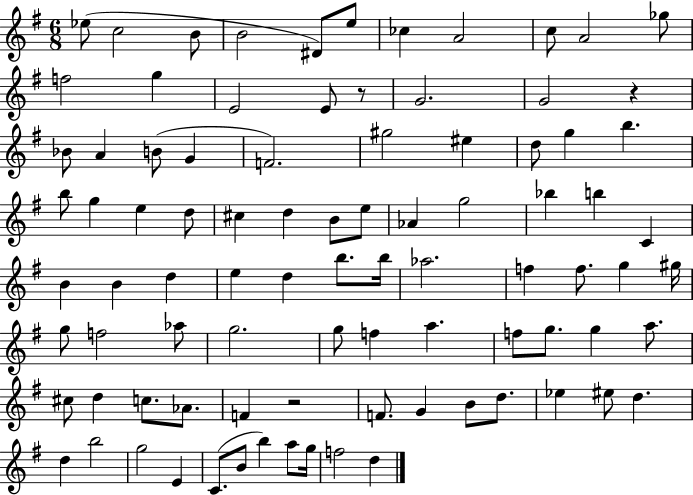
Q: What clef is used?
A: treble